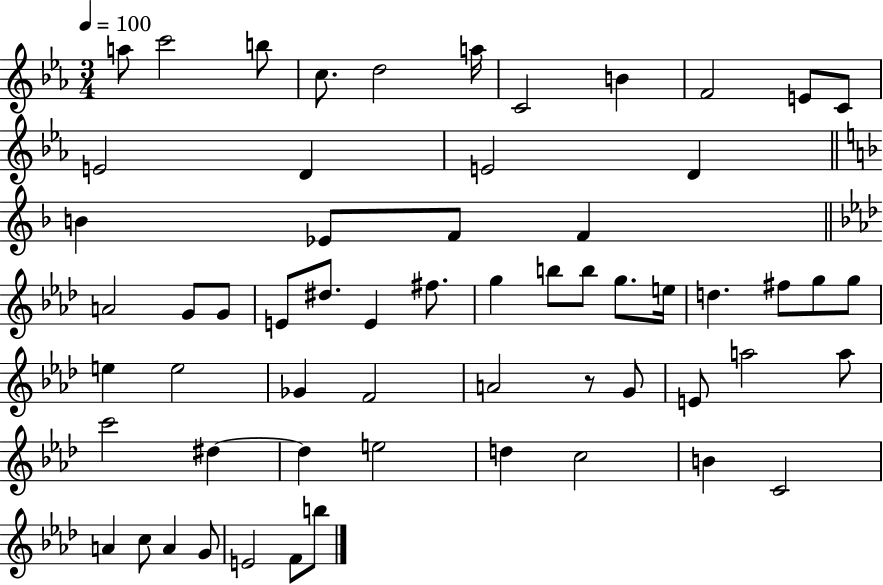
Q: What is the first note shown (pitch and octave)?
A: A5